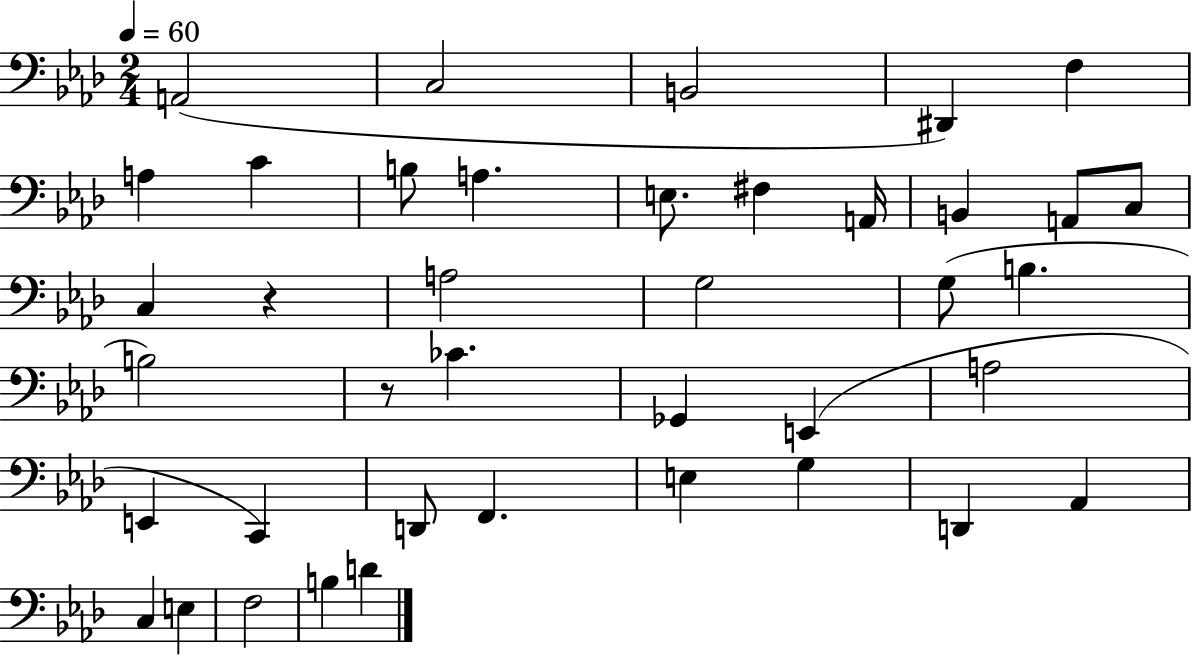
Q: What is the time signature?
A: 2/4